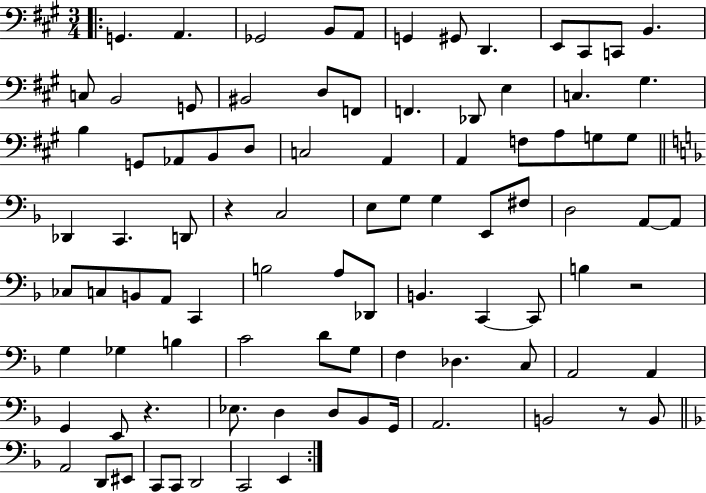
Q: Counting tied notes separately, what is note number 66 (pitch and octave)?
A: F3